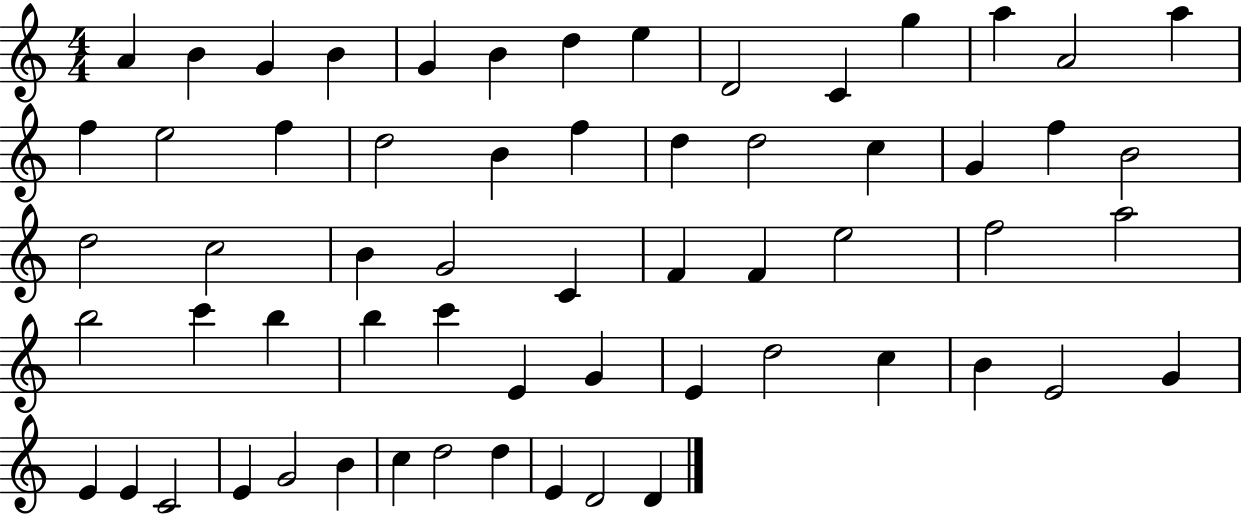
{
  \clef treble
  \numericTimeSignature
  \time 4/4
  \key c \major
  a'4 b'4 g'4 b'4 | g'4 b'4 d''4 e''4 | d'2 c'4 g''4 | a''4 a'2 a''4 | \break f''4 e''2 f''4 | d''2 b'4 f''4 | d''4 d''2 c''4 | g'4 f''4 b'2 | \break d''2 c''2 | b'4 g'2 c'4 | f'4 f'4 e''2 | f''2 a''2 | \break b''2 c'''4 b''4 | b''4 c'''4 e'4 g'4 | e'4 d''2 c''4 | b'4 e'2 g'4 | \break e'4 e'4 c'2 | e'4 g'2 b'4 | c''4 d''2 d''4 | e'4 d'2 d'4 | \break \bar "|."
}